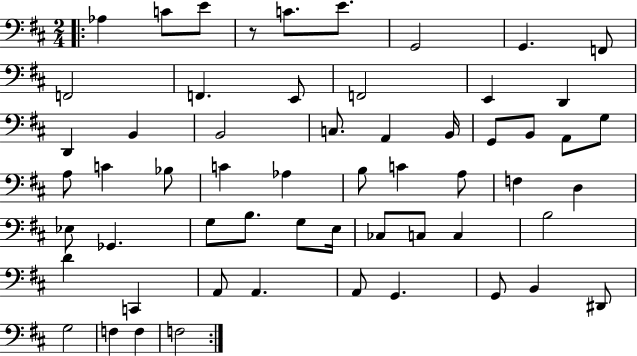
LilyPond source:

{
  \clef bass
  \numericTimeSignature
  \time 2/4
  \key d \major
  \repeat volta 2 { \bar ".|:" aes4 c'8 e'8 | r8 c'8. e'8. | g,2 | g,4. f,8 | \break f,2 | f,4. e,8 | f,2 | e,4 d,4 | \break d,4 b,4 | b,2 | c8. a,4 b,16 | g,8 b,8 a,8 g8 | \break a8 c'4 bes8 | c'4 aes4 | b8 c'4 a8 | f4 d4 | \break ees8 ges,4. | g8 b8. g8 e16 | ces8 c8 c4 | b2 | \break d'4 c,4 | a,8 a,4. | a,8 g,4. | g,8 b,4 dis,8 | \break g2 | f4 f4 | f2 | }
}